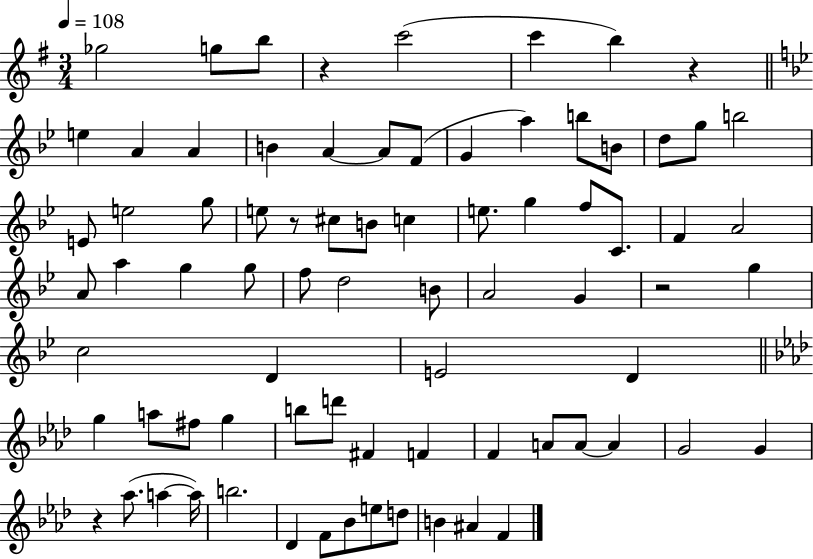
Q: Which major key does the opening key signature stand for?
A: G major